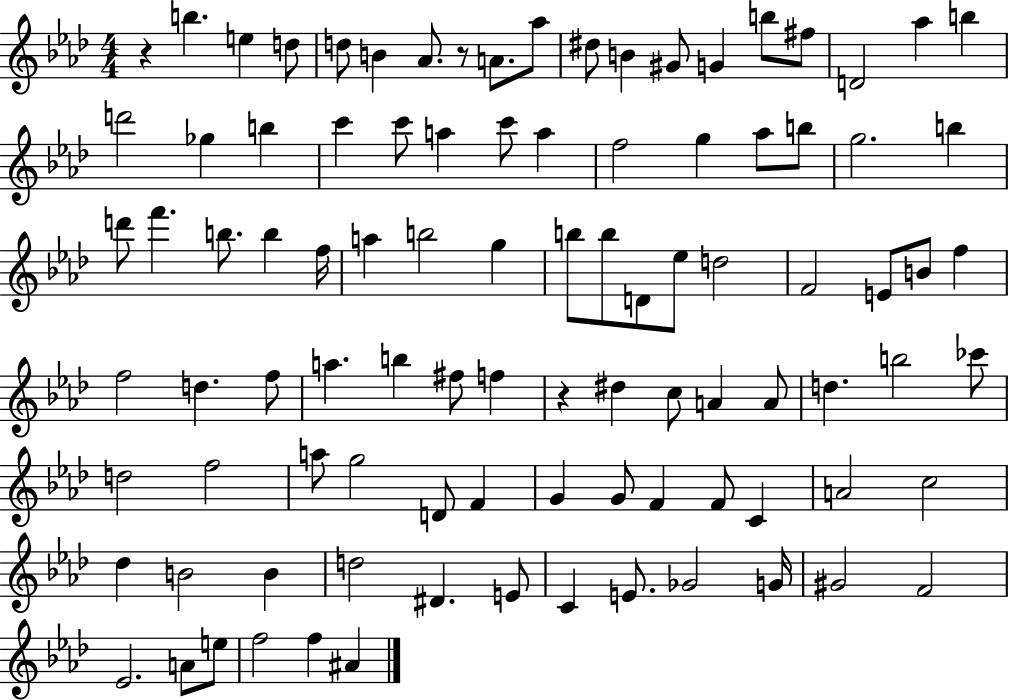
R/q B5/q. E5/q D5/e D5/e B4/q Ab4/e. R/e A4/e. Ab5/e D#5/e B4/q G#4/e G4/q B5/e F#5/e D4/h Ab5/q B5/q D6/h Gb5/q B5/q C6/q C6/e A5/q C6/e A5/q F5/h G5/q Ab5/e B5/e G5/h. B5/q D6/e F6/q. B5/e. B5/q F5/s A5/q B5/h G5/q B5/e B5/e D4/e Eb5/e D5/h F4/h E4/e B4/e F5/q F5/h D5/q. F5/e A5/q. B5/q F#5/e F5/q R/q D#5/q C5/e A4/q A4/e D5/q. B5/h Cb6/e D5/h F5/h A5/e G5/h D4/e F4/q G4/q G4/e F4/q F4/e C4/q A4/h C5/h Db5/q B4/h B4/q D5/h D#4/q. E4/e C4/q E4/e. Gb4/h G4/s G#4/h F4/h Eb4/h. A4/e E5/e F5/h F5/q A#4/q